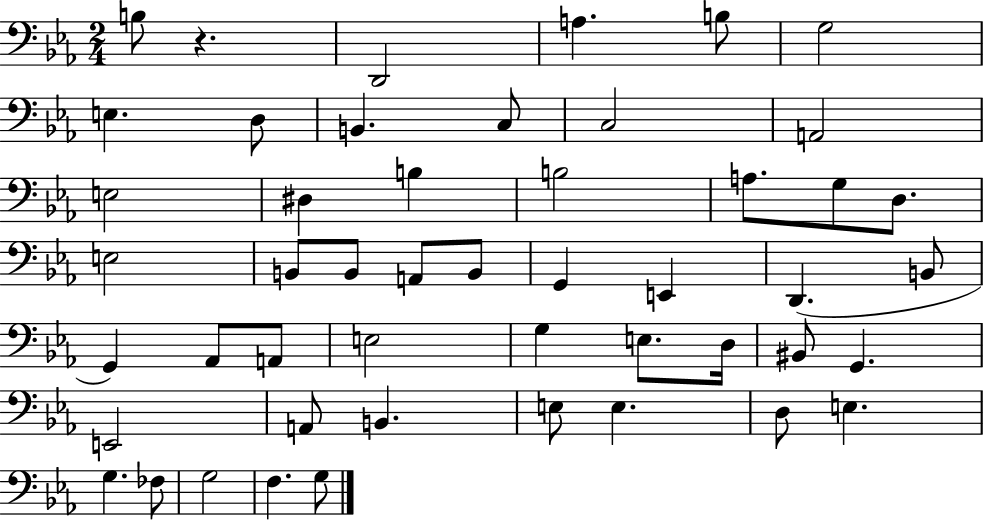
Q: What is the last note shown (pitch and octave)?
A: G3